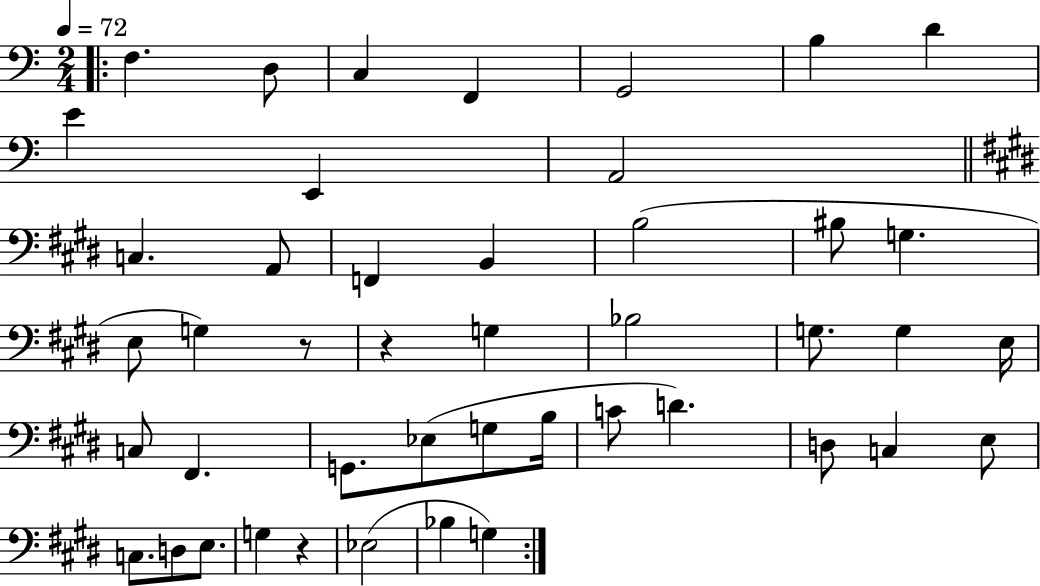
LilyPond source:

{
  \clef bass
  \numericTimeSignature
  \time 2/4
  \key c \major
  \tempo 4 = 72
  \repeat volta 2 { \bar ".|:" f4. d8 | c4 f,4 | g,2 | b4 d'4 | \break e'4 e,4 | a,2 | \bar "||" \break \key e \major c4. a,8 | f,4 b,4 | b2( | bis8 g4. | \break e8 g4) r8 | r4 g4 | bes2 | g8. g4 e16 | \break c8 fis,4. | g,8. ees8( g8 b16 | c'8 d'4.) | d8 c4 e8 | \break c8. d8 e8. | g4 r4 | ees2( | bes4 g4) | \break }
}